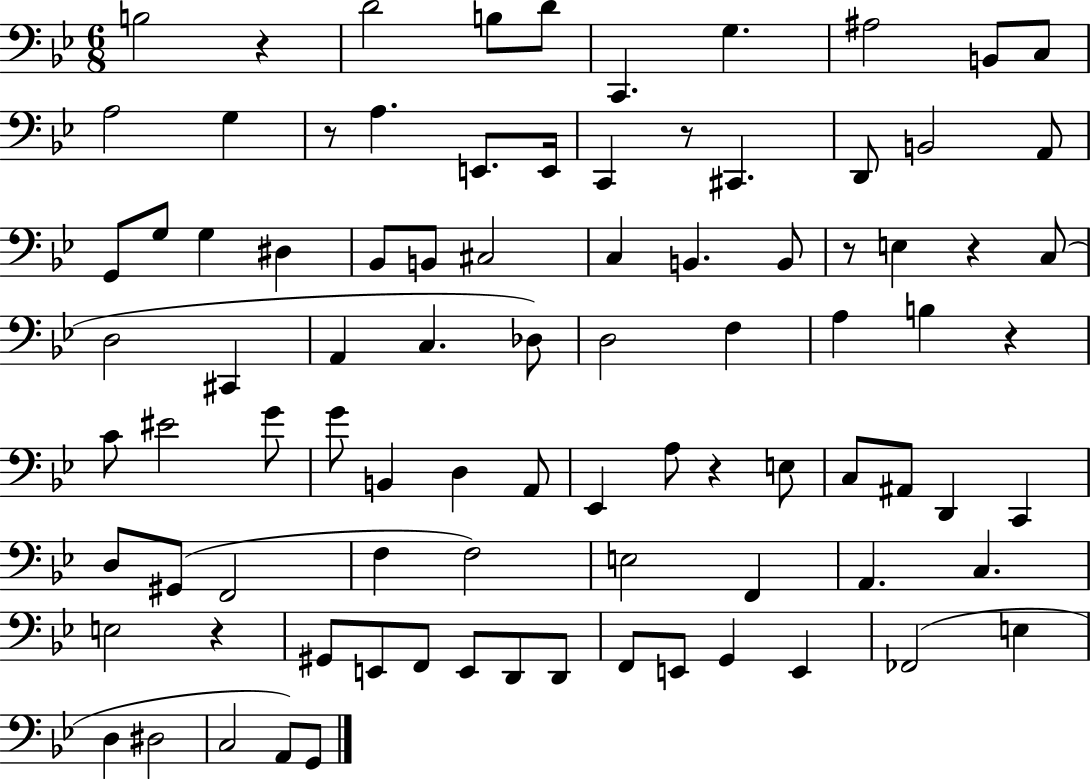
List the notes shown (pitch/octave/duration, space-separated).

B3/h R/q D4/h B3/e D4/e C2/q. G3/q. A#3/h B2/e C3/e A3/h G3/q R/e A3/q. E2/e. E2/s C2/q R/e C#2/q. D2/e B2/h A2/e G2/e G3/e G3/q D#3/q Bb2/e B2/e C#3/h C3/q B2/q. B2/e R/e E3/q R/q C3/e D3/h C#2/q A2/q C3/q. Db3/e D3/h F3/q A3/q B3/q R/q C4/e E#4/h G4/e G4/e B2/q D3/q A2/e Eb2/q A3/e R/q E3/e C3/e A#2/e D2/q C2/q D3/e G#2/e F2/h F3/q F3/h E3/h F2/q A2/q. C3/q. E3/h R/q G#2/e E2/e F2/e E2/e D2/e D2/e F2/e E2/e G2/q E2/q Fb2/h E3/q D3/q D#3/h C3/h A2/e G2/e